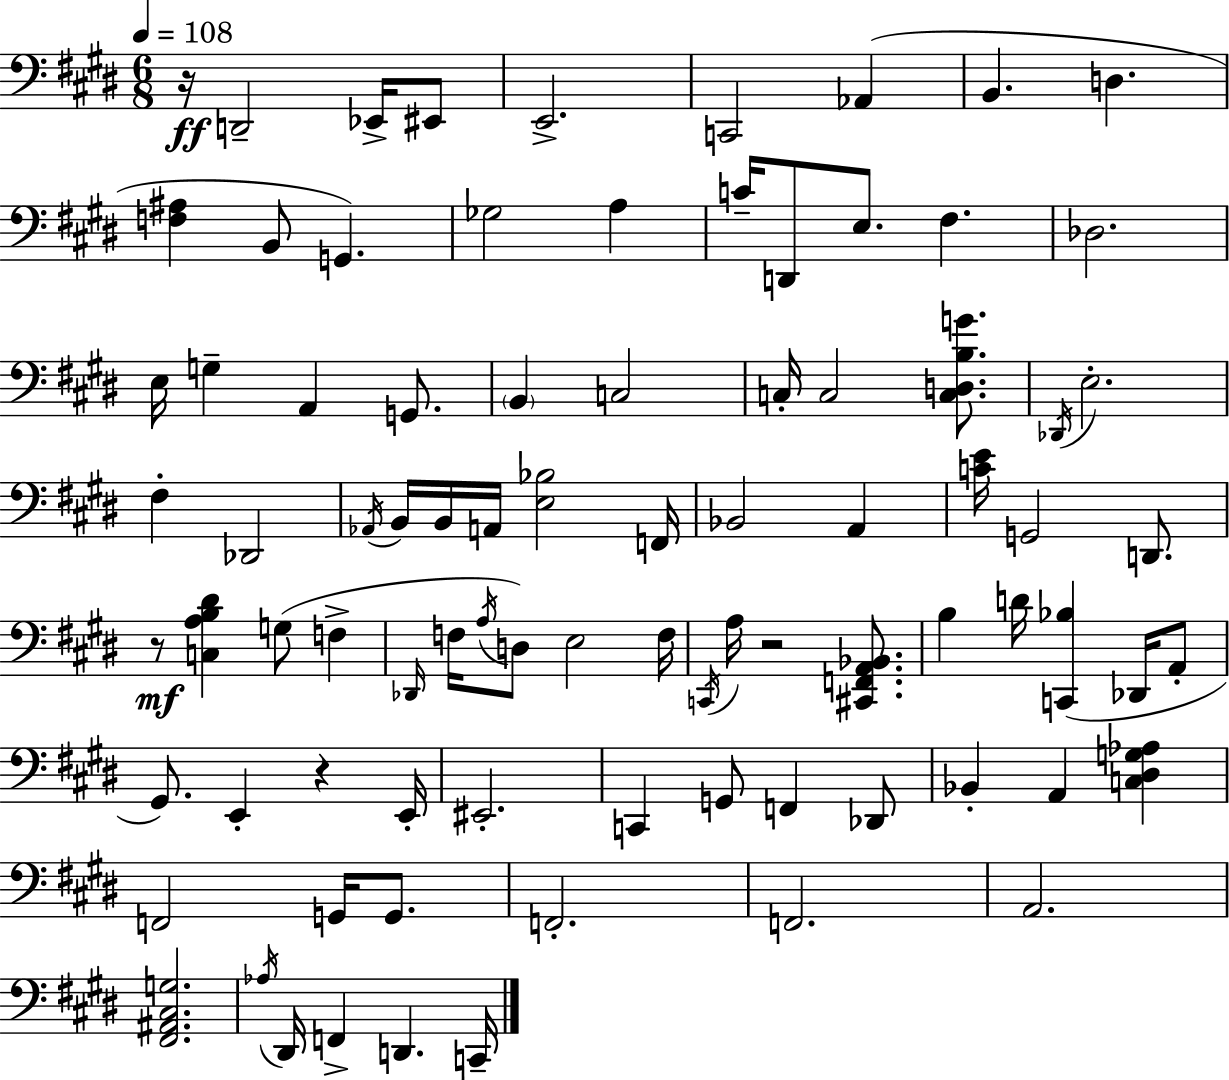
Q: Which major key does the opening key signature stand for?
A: E major